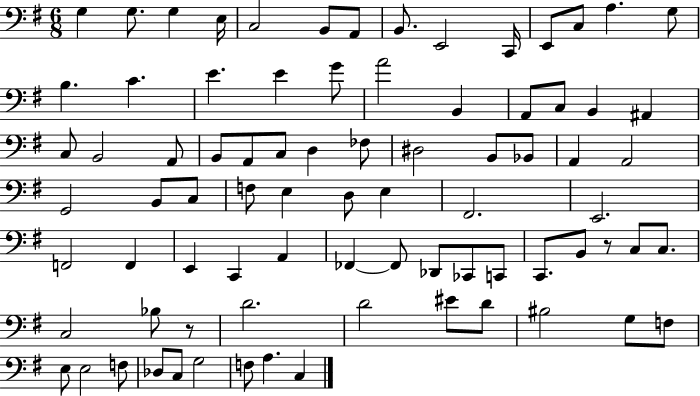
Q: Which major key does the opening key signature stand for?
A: G major